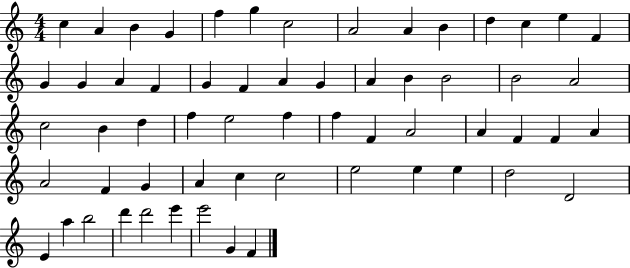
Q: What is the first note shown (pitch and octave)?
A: C5